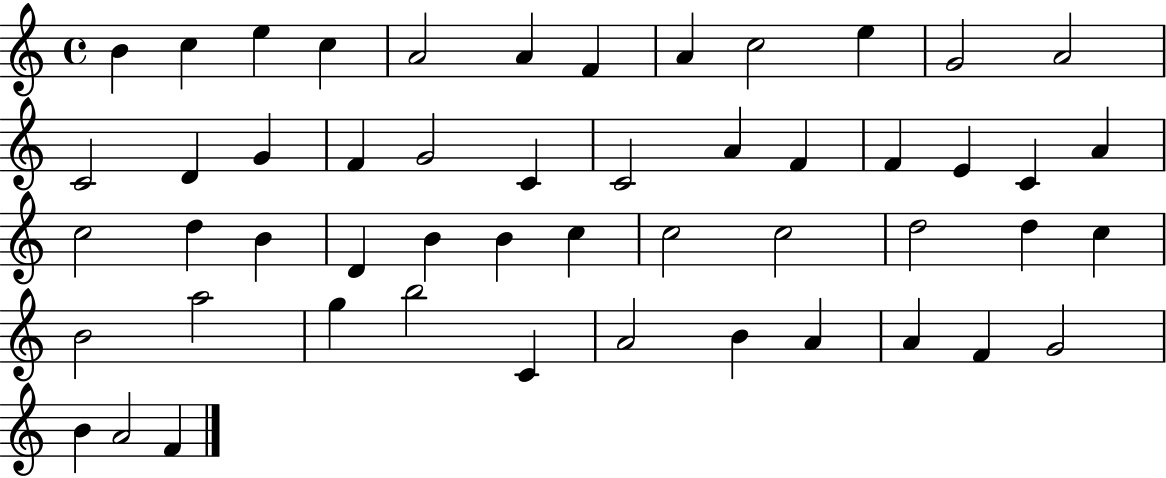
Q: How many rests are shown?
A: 0